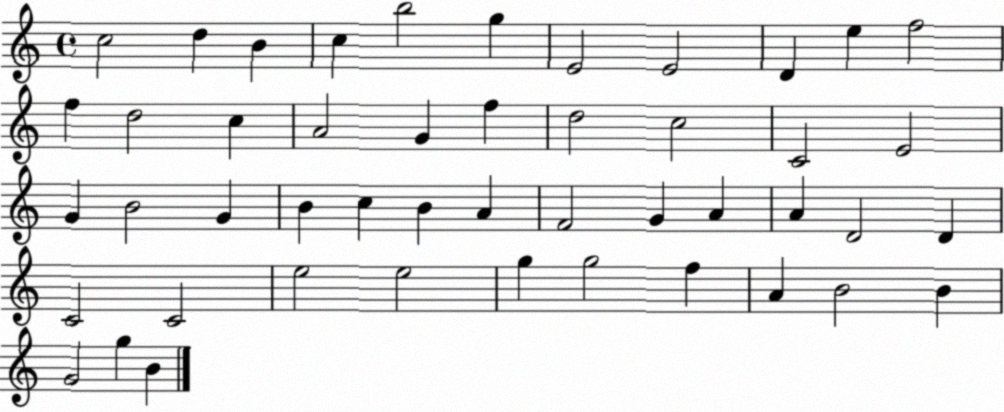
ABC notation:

X:1
T:
M:C
L:1/8
K:C
c4 d2 B2 | c2 b4 g2 | E4 E4 | D2 e2 f4 |
f2 d4 c2 | A4 G2 f2 | d4 c4 | C4 E4 |
G2 B4 G2 | B2 c2 B2 A2 | F4 G2 A2 | A2 D4 D2 |
C4 C4 | e4 e4 | g2 g4 f2 | A2 B4 B2 |
G4 g2 B2 |]